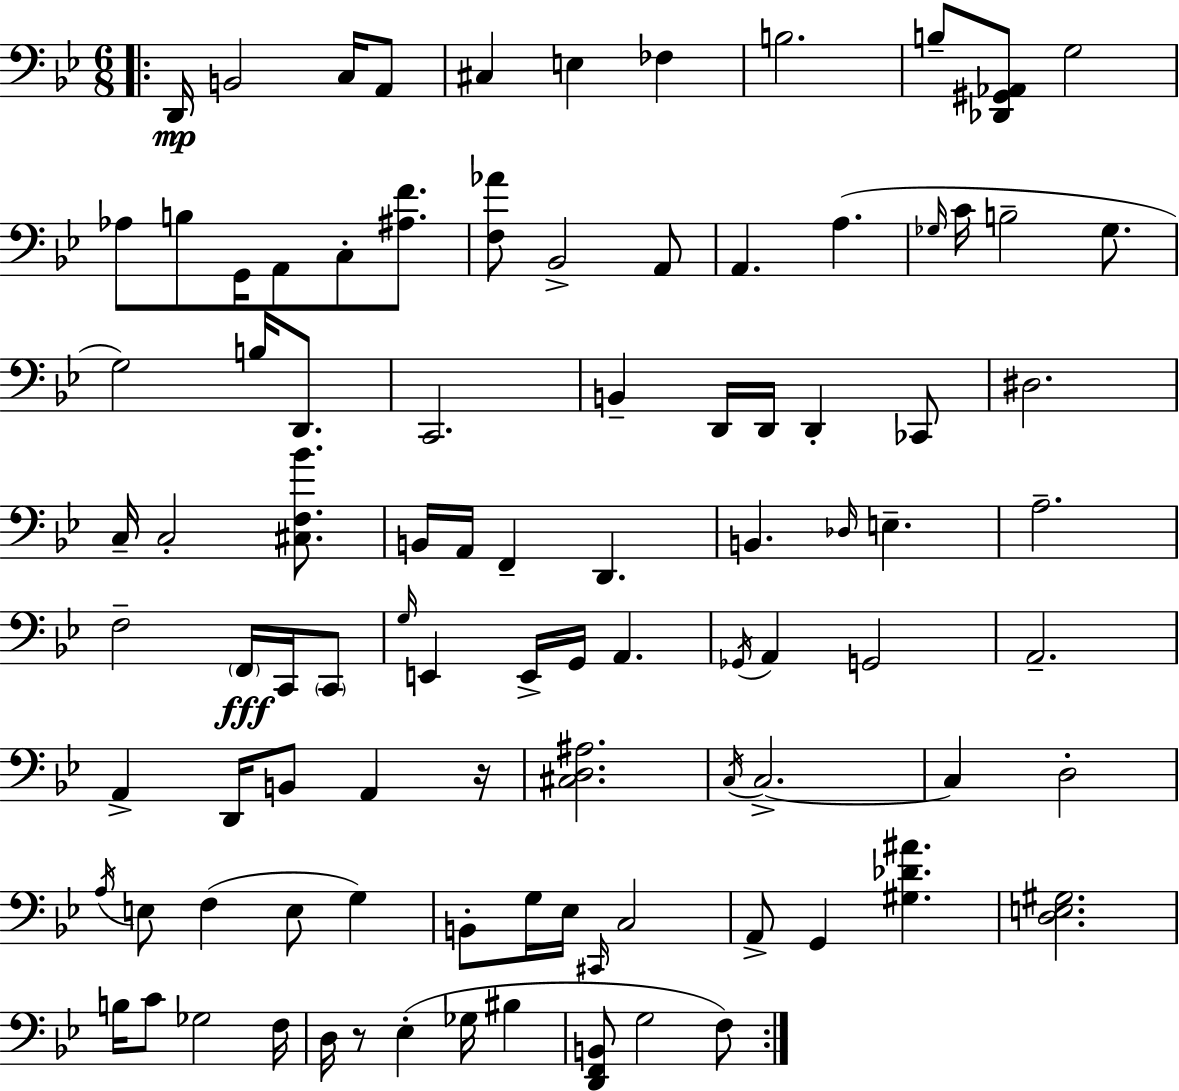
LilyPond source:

{
  \clef bass
  \numericTimeSignature
  \time 6/8
  \key bes \major
  \repeat volta 2 { \bar ".|:" d,16\mp b,2 c16 a,8 | cis4 e4 fes4 | b2. | b8-- <des, gis, aes,>8 g2 | \break aes8 b8 g,16 a,8 c8-. <ais f'>8. | <f aes'>8 bes,2-> a,8 | a,4. a4.( | \grace { ges16 } c'16 b2-- ges8. | \break g2) b16 d,8. | c,2. | b,4-- d,16 d,16 d,4-. ces,8 | dis2. | \break c16-- c2-. <cis f bes'>8. | b,16 a,16 f,4-- d,4. | b,4. \grace { des16 } e4.-- | a2.-- | \break f2-- \parenthesize f,16\fff c,16 \parenthesize c,8 | \grace { g16 } e,4 e,16-> g,16 a,4. | \acciaccatura { ges,16 } a,4 g,2 | a,2.-- | \break a,4-> d,16 b,8 a,4 r16 | <cis d ais>2. | \acciaccatura { c16 } c2.->~ | c4 d2-. | \break \acciaccatura { a16 } e8 f4( e8 g4) | b,8-. g16 ees16 \grace { cis,16 } c2 | a,8-> g,4 <gis des' ais'>4. | <d e gis>2. | \break b16 c'8 ges2 f16 | d16 r8 ees4-.( ges16 bis4 | <d, f, b,>8 g2 f8) | }
}